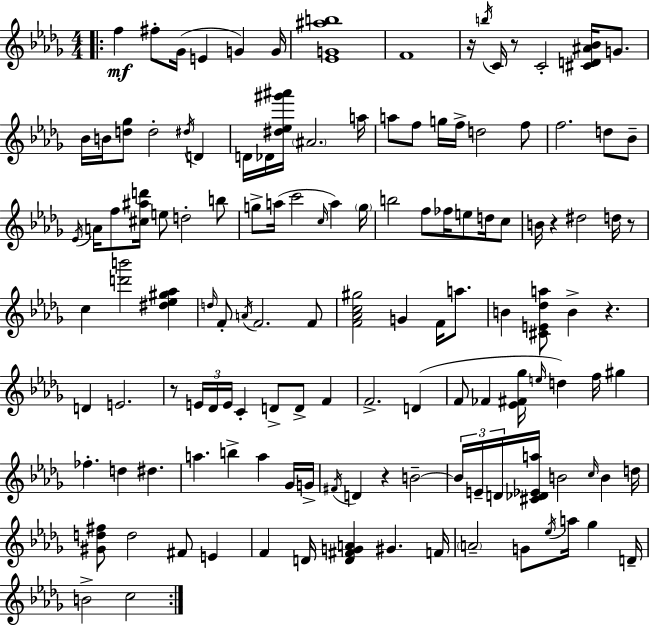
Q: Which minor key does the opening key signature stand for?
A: Bb minor